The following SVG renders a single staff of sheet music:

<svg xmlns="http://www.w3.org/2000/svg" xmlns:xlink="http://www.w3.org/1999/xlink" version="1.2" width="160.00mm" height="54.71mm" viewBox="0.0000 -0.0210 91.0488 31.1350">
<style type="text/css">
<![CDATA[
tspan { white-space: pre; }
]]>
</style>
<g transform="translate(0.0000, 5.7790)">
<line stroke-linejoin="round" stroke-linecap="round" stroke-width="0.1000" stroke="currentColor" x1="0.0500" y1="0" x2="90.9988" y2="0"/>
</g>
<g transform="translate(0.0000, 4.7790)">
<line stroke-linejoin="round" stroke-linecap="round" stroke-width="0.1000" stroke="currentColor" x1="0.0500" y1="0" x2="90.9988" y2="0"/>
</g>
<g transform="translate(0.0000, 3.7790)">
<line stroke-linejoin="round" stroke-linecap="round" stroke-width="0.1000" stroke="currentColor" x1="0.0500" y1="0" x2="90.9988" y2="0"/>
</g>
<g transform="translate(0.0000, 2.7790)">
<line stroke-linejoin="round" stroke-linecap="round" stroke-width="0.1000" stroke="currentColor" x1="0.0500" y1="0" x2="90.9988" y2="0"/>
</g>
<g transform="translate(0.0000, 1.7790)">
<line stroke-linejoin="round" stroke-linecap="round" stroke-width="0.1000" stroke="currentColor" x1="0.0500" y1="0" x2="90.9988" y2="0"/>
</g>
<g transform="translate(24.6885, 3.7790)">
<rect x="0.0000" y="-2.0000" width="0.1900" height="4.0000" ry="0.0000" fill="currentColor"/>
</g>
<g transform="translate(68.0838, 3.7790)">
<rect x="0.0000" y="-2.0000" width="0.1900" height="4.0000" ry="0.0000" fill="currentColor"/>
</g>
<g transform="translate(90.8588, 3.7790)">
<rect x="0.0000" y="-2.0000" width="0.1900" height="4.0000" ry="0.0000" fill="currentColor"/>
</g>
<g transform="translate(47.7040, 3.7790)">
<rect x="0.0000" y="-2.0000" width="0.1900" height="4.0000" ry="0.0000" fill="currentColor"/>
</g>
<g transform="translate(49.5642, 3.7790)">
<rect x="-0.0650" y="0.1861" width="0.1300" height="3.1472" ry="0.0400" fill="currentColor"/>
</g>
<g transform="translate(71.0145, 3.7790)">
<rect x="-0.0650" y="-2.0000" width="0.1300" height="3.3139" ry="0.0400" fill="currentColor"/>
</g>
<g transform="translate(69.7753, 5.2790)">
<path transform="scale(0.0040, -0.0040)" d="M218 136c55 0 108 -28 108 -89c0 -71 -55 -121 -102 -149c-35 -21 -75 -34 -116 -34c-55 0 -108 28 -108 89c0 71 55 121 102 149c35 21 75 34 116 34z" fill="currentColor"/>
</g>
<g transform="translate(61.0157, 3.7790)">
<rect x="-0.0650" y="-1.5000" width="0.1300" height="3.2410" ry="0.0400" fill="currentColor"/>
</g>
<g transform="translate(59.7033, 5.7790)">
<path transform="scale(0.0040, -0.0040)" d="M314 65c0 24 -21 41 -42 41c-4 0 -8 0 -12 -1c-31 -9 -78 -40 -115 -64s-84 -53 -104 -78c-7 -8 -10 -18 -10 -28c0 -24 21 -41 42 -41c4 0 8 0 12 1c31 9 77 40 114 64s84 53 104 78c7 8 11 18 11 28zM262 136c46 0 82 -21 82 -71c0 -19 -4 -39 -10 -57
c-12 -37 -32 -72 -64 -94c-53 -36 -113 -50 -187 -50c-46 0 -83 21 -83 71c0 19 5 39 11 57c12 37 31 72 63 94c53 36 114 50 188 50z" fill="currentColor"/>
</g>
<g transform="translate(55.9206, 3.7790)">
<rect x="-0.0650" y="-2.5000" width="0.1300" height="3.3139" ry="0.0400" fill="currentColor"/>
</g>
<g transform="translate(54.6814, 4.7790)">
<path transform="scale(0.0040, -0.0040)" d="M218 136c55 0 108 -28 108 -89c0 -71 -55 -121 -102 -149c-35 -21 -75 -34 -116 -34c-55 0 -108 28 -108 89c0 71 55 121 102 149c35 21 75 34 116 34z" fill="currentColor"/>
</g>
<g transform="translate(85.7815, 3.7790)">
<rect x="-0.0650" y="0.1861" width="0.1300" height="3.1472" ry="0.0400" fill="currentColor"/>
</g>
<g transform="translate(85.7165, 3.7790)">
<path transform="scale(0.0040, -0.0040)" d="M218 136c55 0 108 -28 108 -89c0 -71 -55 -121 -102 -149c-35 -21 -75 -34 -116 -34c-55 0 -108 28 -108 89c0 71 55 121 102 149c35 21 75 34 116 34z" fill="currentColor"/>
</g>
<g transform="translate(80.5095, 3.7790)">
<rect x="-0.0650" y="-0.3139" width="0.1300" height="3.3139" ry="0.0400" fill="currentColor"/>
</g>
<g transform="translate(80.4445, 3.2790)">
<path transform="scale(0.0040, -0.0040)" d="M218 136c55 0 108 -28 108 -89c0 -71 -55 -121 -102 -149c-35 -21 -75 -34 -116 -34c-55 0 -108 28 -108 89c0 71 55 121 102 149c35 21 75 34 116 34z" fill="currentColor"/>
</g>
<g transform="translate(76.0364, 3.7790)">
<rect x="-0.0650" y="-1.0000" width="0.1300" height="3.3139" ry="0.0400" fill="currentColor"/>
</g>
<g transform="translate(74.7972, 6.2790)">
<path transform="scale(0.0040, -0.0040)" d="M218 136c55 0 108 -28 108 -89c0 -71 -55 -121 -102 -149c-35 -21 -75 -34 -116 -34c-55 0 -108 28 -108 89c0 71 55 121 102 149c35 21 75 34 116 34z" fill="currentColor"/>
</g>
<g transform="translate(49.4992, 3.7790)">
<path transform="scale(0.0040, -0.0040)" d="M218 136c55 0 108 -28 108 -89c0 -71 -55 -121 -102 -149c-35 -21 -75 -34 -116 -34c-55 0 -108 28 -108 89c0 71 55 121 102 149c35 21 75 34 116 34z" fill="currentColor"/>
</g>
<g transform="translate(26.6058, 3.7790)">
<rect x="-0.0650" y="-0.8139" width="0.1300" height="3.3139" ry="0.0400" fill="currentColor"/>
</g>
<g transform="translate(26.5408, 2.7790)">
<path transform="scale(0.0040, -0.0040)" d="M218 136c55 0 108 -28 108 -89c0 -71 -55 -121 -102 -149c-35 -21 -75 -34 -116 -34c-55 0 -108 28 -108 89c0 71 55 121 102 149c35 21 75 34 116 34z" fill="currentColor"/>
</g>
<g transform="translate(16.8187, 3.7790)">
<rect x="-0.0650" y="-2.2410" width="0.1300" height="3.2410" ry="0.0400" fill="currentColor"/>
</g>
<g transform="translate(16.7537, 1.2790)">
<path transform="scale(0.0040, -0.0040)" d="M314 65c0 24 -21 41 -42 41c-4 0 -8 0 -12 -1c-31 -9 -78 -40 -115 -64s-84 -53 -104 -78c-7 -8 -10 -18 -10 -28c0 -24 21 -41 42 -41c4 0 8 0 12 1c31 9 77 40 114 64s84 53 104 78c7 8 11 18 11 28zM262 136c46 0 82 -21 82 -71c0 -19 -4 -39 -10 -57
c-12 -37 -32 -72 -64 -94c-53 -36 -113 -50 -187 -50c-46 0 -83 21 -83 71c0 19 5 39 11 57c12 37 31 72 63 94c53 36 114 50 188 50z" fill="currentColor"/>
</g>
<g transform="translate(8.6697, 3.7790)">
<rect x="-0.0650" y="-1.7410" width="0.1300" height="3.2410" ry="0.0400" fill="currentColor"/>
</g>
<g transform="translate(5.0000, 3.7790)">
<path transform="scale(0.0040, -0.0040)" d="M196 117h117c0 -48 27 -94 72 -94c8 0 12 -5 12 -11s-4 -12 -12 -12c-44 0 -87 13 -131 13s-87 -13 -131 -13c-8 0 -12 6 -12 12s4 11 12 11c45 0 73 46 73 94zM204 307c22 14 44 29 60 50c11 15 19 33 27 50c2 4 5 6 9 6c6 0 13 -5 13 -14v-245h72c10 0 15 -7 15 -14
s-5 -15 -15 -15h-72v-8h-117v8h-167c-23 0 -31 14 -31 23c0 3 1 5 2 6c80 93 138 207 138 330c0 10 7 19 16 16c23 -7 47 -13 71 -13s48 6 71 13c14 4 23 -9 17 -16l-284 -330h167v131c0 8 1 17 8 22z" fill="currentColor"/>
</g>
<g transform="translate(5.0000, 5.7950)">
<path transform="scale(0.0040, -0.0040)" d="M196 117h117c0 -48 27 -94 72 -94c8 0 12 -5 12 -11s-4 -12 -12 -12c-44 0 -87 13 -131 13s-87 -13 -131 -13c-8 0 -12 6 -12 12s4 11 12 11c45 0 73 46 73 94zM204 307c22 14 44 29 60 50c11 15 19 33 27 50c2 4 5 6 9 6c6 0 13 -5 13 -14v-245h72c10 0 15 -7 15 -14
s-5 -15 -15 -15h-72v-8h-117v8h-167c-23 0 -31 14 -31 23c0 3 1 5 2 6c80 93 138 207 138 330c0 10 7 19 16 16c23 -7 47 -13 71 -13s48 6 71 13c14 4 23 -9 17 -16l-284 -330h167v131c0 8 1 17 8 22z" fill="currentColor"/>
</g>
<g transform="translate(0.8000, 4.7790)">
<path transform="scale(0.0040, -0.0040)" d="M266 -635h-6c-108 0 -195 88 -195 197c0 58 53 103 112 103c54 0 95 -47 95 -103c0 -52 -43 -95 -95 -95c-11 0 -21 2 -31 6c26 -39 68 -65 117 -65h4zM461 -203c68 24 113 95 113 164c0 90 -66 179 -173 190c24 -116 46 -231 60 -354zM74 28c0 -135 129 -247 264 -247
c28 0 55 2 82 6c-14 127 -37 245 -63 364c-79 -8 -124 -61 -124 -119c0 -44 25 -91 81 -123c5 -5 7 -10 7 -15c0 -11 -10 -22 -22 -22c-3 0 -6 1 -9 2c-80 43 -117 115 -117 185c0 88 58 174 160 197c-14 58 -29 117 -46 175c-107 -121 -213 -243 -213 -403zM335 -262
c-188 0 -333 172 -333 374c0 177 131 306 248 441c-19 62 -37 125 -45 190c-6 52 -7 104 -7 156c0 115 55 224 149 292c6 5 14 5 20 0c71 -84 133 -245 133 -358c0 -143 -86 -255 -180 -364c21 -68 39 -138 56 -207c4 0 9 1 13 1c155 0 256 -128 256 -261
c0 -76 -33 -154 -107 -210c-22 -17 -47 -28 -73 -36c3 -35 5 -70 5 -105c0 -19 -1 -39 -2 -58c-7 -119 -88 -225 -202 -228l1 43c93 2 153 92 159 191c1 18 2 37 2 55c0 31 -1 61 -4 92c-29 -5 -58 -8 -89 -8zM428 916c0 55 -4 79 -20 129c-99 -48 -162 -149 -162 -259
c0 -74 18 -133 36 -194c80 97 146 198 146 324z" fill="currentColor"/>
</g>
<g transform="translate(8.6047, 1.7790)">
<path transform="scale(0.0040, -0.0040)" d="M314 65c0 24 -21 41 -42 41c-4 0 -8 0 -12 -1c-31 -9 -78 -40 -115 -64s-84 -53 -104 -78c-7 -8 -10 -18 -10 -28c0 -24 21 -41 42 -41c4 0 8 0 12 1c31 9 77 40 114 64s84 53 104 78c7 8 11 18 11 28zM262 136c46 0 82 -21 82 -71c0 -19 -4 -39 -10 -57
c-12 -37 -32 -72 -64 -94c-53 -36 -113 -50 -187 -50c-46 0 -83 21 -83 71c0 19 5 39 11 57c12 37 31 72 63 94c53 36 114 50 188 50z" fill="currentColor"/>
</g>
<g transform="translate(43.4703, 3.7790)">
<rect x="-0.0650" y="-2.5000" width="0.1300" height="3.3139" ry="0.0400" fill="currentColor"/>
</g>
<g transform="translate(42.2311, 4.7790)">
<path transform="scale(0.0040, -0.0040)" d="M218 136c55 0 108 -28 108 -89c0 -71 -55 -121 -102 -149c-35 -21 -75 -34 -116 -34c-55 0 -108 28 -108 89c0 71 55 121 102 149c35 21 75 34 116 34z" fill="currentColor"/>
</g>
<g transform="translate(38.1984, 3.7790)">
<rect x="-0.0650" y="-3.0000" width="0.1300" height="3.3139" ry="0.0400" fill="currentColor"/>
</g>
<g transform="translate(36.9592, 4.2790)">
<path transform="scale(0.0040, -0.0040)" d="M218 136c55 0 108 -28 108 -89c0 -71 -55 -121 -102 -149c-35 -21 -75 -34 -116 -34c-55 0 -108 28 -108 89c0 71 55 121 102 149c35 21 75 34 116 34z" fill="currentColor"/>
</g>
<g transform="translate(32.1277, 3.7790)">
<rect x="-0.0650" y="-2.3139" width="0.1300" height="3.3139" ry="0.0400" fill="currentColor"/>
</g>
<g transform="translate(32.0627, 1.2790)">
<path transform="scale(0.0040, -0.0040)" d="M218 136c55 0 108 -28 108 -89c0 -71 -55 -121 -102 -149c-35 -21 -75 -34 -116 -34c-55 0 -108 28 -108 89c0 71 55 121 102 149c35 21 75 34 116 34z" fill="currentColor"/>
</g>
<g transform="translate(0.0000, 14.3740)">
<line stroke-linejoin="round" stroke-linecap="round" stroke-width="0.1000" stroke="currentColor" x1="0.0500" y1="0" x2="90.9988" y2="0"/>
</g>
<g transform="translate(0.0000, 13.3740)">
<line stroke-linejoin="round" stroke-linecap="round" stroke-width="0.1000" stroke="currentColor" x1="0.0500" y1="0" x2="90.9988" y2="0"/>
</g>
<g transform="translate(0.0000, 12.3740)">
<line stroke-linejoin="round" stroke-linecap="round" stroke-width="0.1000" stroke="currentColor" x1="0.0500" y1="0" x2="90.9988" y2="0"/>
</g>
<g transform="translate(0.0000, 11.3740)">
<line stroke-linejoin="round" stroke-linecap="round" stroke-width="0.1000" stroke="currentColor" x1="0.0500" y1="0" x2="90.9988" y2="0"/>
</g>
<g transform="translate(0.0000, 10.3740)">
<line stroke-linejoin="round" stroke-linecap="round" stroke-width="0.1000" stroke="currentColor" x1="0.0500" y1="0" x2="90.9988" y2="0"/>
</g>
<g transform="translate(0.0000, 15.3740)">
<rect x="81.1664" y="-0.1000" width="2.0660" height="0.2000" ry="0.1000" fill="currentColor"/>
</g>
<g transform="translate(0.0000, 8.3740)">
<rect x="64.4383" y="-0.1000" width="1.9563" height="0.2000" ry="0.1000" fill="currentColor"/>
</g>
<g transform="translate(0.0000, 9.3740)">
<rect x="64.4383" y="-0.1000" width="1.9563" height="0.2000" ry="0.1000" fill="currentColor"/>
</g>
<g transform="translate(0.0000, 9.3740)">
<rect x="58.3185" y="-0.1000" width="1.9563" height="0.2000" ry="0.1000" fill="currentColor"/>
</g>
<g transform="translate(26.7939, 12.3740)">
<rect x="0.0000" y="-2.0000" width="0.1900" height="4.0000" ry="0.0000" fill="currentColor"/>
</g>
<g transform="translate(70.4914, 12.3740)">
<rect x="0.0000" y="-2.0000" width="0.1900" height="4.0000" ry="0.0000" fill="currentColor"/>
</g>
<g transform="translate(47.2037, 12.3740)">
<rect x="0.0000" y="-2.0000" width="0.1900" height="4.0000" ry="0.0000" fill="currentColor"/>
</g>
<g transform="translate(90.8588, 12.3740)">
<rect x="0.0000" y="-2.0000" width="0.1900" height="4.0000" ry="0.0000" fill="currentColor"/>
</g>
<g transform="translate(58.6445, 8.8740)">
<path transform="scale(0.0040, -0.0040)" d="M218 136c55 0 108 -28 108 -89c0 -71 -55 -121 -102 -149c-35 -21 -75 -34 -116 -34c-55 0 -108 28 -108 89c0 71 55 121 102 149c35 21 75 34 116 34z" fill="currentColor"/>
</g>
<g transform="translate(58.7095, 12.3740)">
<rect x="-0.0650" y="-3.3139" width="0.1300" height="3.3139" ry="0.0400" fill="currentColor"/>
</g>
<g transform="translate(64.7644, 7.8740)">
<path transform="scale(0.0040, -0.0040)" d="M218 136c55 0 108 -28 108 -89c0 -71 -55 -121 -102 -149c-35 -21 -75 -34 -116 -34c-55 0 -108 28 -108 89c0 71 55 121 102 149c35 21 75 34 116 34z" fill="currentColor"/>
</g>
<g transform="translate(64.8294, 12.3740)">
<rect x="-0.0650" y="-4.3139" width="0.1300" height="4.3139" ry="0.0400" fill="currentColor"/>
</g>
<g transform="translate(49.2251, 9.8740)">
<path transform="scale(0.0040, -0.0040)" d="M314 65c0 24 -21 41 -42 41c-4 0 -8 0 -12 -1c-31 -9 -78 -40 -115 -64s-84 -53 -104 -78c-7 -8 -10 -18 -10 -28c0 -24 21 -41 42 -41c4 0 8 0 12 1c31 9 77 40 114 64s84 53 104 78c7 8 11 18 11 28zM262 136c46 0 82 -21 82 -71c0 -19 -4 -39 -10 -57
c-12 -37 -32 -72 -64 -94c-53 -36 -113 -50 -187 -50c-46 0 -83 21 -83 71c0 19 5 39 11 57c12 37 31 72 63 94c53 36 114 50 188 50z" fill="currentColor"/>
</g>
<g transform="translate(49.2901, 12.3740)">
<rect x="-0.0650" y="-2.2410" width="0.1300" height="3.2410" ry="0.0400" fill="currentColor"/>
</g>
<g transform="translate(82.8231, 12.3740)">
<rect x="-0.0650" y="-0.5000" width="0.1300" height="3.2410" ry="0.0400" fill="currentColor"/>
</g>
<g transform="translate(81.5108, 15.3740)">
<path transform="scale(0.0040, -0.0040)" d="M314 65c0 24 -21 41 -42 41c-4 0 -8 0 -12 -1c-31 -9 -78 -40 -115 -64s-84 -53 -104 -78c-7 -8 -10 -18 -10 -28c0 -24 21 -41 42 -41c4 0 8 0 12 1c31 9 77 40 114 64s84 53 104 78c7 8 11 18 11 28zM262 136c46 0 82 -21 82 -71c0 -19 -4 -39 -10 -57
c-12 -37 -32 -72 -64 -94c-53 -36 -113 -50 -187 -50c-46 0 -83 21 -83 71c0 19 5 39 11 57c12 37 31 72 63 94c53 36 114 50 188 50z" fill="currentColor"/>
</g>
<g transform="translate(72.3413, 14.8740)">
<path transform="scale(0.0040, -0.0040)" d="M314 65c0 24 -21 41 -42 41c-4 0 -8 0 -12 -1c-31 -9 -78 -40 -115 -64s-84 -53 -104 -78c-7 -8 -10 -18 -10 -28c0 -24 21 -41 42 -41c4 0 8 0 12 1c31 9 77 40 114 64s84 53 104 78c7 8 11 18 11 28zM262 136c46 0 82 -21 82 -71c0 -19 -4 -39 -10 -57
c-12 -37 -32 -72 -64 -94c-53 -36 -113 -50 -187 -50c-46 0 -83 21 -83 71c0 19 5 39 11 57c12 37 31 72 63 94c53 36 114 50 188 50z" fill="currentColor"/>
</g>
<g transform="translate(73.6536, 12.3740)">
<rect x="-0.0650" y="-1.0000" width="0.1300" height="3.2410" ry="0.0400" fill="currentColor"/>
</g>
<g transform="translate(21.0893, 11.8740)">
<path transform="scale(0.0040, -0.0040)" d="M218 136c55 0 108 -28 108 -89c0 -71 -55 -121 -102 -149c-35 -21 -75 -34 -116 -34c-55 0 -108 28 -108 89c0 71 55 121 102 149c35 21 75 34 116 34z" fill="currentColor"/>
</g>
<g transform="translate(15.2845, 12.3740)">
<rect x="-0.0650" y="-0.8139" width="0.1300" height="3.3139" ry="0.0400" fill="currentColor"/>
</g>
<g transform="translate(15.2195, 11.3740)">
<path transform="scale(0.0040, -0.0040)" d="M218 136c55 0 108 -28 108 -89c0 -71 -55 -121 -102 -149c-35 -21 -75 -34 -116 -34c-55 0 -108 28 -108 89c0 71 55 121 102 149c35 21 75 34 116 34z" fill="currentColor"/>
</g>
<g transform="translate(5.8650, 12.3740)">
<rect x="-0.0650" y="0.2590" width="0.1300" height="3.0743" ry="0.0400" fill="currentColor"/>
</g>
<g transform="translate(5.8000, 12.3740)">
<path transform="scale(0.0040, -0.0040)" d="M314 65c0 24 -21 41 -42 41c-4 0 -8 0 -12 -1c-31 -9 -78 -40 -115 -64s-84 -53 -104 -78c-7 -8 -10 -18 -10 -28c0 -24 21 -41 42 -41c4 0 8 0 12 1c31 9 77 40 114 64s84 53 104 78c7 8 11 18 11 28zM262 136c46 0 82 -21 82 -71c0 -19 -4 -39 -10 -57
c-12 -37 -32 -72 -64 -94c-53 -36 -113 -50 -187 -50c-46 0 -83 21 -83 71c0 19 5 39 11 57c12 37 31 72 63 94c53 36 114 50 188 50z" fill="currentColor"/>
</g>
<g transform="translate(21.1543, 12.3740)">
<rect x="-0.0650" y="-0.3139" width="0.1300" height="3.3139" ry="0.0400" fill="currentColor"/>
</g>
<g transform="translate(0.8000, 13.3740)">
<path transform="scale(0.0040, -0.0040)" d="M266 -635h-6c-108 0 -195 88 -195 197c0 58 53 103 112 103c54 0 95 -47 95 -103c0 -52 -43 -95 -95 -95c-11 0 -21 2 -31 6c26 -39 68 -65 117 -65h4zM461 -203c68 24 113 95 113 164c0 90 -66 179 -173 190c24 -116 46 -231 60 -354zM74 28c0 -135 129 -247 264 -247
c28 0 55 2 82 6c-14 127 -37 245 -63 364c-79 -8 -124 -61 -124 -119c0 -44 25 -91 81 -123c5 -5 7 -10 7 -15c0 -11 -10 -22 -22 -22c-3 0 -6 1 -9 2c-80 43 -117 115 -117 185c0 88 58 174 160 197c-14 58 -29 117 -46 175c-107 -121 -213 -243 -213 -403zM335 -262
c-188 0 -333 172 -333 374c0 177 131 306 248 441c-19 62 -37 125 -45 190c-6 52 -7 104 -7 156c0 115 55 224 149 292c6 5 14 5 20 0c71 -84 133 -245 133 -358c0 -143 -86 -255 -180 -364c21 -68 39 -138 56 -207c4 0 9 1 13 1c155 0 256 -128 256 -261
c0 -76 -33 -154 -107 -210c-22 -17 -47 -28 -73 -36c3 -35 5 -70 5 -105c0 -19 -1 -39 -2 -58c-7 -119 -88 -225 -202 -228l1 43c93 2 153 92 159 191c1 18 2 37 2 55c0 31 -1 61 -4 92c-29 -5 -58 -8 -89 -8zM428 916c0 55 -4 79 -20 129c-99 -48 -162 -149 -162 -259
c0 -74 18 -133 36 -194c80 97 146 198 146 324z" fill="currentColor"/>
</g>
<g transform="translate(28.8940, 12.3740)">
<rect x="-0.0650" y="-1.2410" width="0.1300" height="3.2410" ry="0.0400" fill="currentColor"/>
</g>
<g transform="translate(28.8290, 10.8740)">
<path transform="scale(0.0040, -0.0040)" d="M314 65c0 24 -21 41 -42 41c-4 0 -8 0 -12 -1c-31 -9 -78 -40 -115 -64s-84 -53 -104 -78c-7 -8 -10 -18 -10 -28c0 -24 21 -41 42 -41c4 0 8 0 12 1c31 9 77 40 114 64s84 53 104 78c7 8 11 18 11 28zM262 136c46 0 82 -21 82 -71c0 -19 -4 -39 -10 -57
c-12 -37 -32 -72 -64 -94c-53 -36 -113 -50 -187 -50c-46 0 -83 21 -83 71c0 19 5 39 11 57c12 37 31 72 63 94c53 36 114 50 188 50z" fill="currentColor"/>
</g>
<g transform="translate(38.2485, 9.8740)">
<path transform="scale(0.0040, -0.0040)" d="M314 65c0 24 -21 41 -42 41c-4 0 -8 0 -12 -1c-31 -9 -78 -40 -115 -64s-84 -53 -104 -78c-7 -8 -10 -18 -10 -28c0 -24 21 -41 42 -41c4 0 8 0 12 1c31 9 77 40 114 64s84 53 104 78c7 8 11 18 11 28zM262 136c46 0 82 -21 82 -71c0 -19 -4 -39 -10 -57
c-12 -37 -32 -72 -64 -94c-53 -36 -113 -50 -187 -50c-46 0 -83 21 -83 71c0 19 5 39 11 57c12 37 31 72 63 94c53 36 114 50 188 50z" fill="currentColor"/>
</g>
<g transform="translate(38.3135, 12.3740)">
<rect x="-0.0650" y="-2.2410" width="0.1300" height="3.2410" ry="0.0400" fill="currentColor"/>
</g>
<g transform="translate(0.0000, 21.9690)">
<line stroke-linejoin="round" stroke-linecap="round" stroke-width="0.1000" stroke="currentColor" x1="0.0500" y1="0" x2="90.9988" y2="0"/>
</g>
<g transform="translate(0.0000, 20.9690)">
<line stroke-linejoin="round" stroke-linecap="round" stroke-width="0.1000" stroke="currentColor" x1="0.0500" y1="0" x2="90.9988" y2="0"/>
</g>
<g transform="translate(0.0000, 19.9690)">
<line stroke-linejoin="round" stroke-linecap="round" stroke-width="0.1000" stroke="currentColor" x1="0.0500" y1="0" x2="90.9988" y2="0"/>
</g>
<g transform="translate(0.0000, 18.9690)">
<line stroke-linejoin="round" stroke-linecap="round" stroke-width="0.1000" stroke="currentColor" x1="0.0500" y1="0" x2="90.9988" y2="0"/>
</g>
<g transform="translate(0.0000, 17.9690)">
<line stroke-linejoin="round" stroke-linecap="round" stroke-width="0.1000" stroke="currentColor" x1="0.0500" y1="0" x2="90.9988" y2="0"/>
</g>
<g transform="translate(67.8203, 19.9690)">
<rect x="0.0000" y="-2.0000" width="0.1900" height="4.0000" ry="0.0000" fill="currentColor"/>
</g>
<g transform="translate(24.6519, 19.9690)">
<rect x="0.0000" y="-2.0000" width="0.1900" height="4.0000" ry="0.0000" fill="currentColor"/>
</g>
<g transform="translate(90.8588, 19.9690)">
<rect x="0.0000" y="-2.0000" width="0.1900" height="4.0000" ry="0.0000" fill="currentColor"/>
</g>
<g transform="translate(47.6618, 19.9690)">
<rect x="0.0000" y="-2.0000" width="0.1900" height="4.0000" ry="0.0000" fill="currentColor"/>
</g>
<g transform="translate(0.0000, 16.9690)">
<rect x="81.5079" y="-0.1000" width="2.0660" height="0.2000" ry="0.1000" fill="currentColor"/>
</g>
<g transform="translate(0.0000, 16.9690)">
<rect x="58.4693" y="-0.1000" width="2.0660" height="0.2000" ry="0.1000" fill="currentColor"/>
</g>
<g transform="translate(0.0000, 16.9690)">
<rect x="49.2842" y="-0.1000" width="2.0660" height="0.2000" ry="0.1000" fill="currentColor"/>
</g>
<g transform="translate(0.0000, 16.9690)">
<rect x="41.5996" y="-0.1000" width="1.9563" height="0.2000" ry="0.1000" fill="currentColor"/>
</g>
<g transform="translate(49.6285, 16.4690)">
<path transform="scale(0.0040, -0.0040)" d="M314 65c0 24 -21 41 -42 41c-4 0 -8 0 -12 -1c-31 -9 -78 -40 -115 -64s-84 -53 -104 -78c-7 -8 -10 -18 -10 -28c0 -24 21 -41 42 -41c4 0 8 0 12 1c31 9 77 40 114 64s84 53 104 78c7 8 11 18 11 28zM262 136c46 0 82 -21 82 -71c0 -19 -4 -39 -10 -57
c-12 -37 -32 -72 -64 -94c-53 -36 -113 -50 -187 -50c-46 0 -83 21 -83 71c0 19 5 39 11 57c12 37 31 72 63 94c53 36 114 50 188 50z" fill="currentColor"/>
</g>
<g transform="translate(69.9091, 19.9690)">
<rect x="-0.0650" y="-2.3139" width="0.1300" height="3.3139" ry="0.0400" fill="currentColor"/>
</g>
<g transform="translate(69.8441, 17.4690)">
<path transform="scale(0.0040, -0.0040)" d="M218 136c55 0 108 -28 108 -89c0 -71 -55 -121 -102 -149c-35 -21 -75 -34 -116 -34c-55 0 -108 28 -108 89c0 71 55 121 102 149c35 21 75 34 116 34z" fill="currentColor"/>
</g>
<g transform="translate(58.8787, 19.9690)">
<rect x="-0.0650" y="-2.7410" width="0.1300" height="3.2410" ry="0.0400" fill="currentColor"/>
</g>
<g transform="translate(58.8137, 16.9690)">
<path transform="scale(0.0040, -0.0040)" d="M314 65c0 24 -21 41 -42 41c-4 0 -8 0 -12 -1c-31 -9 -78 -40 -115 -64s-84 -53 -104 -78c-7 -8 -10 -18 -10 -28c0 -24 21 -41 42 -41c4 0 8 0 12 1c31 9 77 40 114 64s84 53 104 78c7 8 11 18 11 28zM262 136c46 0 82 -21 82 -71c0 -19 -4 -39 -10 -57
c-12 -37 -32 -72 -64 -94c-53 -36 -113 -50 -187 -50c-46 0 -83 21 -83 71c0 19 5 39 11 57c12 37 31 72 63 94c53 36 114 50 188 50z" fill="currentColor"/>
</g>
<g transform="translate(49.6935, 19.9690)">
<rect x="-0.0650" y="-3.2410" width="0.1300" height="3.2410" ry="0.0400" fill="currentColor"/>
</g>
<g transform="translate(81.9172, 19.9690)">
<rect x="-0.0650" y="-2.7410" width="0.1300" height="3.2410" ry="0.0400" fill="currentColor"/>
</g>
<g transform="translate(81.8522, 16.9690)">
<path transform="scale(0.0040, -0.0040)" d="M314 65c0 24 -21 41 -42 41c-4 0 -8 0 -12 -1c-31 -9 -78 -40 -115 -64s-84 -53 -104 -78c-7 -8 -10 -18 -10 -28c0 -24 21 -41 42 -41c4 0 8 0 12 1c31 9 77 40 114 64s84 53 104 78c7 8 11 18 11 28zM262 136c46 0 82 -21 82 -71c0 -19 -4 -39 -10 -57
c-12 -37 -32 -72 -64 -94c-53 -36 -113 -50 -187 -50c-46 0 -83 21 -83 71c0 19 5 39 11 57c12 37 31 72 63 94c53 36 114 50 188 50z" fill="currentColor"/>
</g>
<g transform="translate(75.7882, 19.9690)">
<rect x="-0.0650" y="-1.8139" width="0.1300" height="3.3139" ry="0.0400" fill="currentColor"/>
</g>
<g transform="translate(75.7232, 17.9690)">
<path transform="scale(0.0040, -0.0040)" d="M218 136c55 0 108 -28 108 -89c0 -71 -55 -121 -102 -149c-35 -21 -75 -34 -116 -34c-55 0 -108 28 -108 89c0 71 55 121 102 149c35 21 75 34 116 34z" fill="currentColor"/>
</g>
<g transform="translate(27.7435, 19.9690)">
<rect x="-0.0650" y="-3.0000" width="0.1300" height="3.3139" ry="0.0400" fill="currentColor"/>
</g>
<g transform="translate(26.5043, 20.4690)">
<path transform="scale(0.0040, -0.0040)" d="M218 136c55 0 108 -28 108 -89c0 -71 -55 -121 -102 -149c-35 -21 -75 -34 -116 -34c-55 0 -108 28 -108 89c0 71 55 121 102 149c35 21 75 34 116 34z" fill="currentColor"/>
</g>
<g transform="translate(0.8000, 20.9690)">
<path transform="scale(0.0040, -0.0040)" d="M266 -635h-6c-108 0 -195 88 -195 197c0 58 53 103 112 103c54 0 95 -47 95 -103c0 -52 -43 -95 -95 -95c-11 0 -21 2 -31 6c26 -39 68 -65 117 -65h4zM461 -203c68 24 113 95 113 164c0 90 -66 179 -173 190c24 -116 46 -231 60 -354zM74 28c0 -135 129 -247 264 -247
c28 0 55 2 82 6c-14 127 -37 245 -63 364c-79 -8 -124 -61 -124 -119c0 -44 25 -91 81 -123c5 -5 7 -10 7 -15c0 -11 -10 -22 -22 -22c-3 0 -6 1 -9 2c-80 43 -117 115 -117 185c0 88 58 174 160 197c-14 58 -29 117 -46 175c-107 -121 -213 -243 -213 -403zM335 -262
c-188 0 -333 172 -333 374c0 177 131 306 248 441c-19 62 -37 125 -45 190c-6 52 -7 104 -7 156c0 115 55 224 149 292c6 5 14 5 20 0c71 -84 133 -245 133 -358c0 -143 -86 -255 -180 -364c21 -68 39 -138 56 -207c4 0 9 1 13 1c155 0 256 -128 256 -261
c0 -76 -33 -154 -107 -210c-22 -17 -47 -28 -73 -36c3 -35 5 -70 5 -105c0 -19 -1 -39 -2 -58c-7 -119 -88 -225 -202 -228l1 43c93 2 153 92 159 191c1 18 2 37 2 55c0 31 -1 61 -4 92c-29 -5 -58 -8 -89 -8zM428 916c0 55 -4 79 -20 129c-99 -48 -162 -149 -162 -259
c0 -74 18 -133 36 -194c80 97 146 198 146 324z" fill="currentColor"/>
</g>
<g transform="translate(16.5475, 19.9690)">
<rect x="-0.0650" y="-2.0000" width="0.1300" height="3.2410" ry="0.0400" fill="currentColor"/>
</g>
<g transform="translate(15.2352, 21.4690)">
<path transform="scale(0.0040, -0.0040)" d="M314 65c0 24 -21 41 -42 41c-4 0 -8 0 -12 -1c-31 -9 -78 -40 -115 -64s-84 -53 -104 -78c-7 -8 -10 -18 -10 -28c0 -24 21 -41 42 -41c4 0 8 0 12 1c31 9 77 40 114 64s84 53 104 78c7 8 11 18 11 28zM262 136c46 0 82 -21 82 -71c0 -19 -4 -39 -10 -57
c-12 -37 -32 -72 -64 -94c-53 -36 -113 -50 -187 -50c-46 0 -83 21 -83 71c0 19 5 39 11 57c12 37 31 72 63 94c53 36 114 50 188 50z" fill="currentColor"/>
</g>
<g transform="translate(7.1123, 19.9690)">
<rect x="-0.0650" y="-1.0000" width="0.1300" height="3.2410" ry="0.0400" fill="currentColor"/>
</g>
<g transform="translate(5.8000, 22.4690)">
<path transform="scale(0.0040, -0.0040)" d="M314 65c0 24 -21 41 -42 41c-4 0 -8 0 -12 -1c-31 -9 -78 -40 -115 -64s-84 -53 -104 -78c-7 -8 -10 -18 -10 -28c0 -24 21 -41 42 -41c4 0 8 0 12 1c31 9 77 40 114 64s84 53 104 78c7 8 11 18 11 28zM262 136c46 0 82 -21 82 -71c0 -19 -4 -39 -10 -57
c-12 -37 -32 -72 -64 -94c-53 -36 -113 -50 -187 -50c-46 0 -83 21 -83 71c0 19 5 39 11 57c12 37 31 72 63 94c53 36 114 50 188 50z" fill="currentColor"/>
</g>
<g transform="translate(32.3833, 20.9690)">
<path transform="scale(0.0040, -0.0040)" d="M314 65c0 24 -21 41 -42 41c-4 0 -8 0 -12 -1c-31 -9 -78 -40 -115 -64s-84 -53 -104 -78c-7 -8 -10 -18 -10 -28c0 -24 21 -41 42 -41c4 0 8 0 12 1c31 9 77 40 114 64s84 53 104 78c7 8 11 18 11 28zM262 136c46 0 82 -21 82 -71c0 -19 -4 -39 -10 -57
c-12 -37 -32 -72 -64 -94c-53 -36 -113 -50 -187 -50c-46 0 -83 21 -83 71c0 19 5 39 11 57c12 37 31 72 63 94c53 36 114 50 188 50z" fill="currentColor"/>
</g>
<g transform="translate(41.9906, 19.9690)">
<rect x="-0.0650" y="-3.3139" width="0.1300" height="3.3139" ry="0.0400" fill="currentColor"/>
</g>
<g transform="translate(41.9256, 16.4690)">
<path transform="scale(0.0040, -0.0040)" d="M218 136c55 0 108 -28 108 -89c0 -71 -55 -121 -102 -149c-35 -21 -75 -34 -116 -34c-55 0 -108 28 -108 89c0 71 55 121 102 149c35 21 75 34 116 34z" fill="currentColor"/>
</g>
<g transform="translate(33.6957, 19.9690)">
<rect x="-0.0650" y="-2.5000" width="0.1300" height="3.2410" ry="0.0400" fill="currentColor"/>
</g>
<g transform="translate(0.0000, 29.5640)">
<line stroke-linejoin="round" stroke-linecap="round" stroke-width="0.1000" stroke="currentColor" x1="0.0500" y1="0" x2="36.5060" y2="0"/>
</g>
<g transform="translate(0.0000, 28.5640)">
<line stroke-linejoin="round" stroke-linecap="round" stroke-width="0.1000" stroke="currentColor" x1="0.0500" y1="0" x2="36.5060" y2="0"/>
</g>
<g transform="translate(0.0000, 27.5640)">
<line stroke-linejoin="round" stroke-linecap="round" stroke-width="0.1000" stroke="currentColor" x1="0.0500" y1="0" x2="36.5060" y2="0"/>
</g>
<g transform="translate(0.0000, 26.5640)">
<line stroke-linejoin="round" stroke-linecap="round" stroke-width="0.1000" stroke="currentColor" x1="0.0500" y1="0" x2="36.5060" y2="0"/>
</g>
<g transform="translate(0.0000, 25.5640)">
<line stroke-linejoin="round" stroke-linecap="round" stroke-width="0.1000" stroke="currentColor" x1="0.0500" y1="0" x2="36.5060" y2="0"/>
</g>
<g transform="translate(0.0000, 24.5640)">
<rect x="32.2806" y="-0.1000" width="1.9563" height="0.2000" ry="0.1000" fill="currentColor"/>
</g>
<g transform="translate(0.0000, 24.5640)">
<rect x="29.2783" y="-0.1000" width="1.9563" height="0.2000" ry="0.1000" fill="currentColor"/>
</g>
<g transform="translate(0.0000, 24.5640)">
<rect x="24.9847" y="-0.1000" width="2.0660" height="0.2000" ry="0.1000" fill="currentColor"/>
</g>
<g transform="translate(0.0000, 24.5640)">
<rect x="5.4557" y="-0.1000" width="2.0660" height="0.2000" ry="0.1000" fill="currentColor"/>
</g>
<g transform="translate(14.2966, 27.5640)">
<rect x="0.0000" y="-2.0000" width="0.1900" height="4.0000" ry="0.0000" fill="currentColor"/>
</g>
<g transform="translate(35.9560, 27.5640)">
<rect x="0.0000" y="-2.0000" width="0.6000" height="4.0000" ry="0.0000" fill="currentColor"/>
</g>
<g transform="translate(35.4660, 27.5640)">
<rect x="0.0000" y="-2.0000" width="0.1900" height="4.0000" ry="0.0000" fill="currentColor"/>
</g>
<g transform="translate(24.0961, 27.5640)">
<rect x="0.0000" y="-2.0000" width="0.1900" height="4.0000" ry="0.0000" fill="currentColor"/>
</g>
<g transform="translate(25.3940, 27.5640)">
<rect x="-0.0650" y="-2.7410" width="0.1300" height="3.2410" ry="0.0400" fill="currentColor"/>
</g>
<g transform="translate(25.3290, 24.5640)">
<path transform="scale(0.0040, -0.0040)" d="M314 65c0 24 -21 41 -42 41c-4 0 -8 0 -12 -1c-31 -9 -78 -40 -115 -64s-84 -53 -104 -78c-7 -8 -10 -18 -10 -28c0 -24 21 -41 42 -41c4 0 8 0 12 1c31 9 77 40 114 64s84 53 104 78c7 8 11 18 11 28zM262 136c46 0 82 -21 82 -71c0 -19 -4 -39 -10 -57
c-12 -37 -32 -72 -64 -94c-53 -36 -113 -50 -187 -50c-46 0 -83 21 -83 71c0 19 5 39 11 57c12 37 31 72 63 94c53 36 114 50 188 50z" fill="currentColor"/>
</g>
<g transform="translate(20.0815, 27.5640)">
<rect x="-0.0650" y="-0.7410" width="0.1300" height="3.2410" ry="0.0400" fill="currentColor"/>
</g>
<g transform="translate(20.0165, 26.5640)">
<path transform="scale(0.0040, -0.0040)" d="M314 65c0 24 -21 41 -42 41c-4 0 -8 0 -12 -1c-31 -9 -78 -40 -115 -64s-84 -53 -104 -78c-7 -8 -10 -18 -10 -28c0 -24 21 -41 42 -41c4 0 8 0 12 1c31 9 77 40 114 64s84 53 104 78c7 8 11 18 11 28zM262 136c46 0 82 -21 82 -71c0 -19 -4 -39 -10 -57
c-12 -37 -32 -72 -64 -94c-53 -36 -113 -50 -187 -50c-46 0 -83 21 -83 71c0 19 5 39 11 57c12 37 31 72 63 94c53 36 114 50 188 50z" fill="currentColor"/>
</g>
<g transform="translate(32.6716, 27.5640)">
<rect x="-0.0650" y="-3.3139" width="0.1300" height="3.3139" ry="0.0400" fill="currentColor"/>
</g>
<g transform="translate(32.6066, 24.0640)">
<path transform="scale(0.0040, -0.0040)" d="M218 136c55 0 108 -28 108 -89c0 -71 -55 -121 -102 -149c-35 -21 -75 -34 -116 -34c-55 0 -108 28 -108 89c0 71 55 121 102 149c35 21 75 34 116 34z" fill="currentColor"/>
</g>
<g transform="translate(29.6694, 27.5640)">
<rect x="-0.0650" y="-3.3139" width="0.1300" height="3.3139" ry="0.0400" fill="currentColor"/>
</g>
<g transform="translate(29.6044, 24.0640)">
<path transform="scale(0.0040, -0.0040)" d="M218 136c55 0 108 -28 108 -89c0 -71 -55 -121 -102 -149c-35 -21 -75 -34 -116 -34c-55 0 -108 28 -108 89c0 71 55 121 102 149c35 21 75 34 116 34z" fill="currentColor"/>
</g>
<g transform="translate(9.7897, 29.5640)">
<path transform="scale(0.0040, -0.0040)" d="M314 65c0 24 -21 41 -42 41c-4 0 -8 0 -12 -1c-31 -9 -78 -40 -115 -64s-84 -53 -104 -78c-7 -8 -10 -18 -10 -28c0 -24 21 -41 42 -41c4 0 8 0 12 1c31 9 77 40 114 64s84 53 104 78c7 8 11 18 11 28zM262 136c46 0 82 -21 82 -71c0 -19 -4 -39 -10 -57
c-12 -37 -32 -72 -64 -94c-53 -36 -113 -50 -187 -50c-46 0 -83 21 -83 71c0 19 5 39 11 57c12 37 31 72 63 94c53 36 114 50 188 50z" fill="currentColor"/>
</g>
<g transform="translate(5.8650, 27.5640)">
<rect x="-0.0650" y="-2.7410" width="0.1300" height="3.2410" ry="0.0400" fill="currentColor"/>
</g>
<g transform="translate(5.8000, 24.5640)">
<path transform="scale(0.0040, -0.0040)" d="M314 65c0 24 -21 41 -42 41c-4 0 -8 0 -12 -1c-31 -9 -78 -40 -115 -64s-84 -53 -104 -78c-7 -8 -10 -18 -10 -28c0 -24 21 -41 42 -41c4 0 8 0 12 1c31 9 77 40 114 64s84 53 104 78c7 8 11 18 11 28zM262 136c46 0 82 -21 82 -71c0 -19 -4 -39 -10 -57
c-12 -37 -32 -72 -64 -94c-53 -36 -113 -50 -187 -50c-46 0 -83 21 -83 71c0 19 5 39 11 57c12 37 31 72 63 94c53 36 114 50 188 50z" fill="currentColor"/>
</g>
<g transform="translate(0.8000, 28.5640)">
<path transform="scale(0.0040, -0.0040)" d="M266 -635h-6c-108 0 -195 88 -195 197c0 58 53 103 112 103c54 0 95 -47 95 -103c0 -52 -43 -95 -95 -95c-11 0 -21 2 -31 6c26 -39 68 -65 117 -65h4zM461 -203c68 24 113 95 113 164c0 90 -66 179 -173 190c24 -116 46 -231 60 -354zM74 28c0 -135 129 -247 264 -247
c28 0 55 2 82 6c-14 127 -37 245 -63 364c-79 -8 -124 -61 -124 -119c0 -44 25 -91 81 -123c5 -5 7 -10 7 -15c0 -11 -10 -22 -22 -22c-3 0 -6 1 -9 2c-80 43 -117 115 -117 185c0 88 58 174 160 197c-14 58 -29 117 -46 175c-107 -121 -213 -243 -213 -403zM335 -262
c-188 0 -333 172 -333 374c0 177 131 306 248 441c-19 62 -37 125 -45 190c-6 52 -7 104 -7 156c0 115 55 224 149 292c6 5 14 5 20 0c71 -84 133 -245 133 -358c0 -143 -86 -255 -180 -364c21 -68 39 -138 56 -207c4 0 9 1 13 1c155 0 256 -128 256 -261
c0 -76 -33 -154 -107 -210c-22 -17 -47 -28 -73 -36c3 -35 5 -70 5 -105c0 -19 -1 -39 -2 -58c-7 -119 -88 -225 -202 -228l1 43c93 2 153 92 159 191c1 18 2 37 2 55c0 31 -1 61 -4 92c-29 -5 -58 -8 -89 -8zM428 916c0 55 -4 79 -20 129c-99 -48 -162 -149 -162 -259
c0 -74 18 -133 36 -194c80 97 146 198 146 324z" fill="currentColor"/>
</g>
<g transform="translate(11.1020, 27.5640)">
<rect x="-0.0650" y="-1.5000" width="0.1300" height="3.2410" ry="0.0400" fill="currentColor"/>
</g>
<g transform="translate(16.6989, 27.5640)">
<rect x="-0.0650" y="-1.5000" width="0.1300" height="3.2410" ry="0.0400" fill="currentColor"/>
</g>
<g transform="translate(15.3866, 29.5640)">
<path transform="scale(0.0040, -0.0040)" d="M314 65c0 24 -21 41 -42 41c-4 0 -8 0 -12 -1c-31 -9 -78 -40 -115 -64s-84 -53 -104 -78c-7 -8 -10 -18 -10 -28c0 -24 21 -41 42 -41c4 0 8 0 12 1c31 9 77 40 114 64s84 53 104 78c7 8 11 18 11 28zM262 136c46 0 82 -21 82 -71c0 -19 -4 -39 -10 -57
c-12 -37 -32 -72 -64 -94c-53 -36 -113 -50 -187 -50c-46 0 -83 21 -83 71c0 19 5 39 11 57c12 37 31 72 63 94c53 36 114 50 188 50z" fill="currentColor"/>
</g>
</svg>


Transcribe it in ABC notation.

X:1
T:
M:4/4
L:1/8
K:C
f4 g4 | d2 g2 A2 G2 | B2 G2 E4 | F2 D2 c2 B2 |
B4 d2 c2 | e4 g4 | g4 b2 d'2 | D4 C4 |
D4 F4 | A2 G4 b2 | b4 a4 | g2 f2 a4 |
a4 E4 | E4 d4 | a4 b2 b2 |]